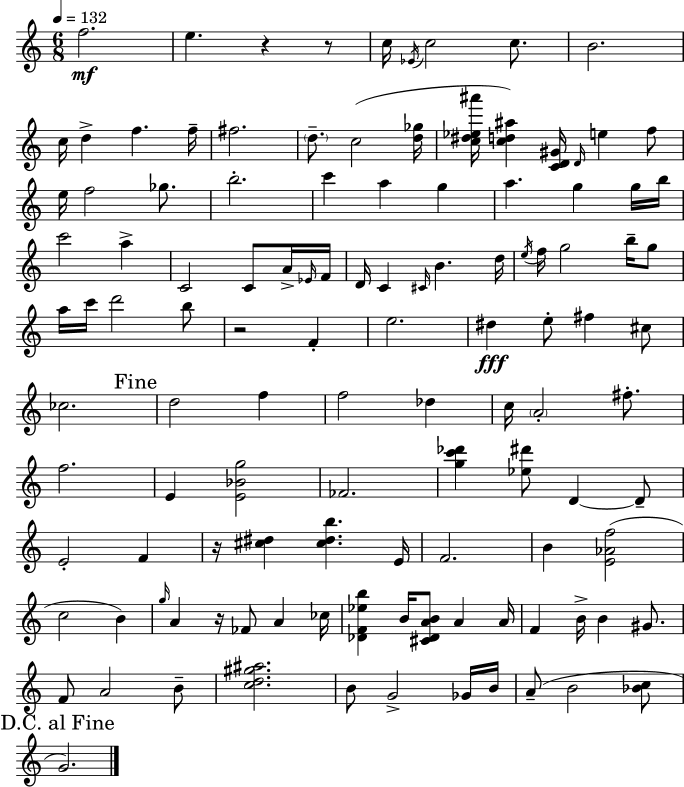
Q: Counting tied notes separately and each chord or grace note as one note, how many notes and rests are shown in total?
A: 116